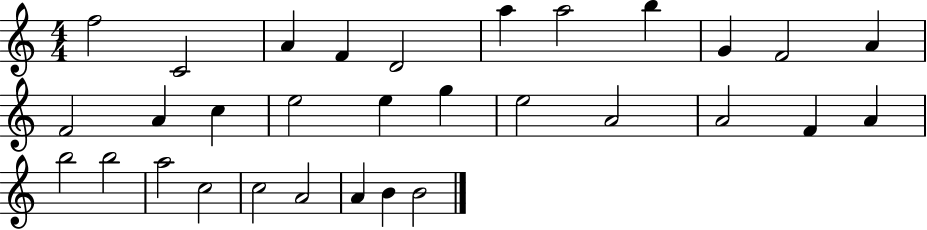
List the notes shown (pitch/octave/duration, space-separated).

F5/h C4/h A4/q F4/q D4/h A5/q A5/h B5/q G4/q F4/h A4/q F4/h A4/q C5/q E5/h E5/q G5/q E5/h A4/h A4/h F4/q A4/q B5/h B5/h A5/h C5/h C5/h A4/h A4/q B4/q B4/h